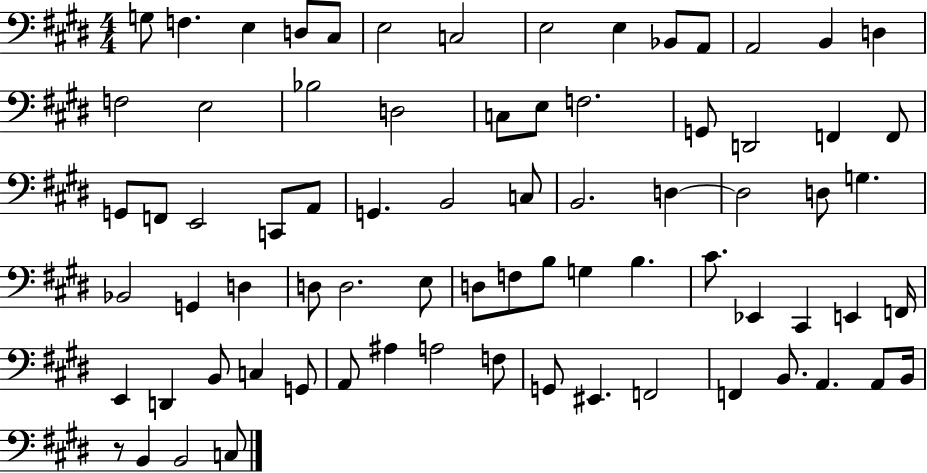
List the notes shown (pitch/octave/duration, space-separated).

G3/e F3/q. E3/q D3/e C#3/e E3/h C3/h E3/h E3/q Bb2/e A2/e A2/h B2/q D3/q F3/h E3/h Bb3/h D3/h C3/e E3/e F3/h. G2/e D2/h F2/q F2/e G2/e F2/e E2/h C2/e A2/e G2/q. B2/h C3/e B2/h. D3/q D3/h D3/e G3/q. Bb2/h G2/q D3/q D3/e D3/h. E3/e D3/e F3/e B3/e G3/q B3/q. C#4/e. Eb2/q C#2/q E2/q F2/s E2/q D2/q B2/e C3/q G2/e A2/e A#3/q A3/h F3/e G2/e E#2/q. F2/h F2/q B2/e. A2/q. A2/e B2/s R/e B2/q B2/h C3/e